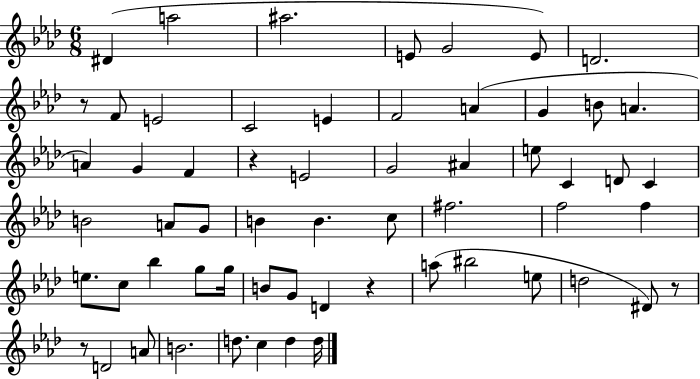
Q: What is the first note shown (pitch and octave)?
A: D#4